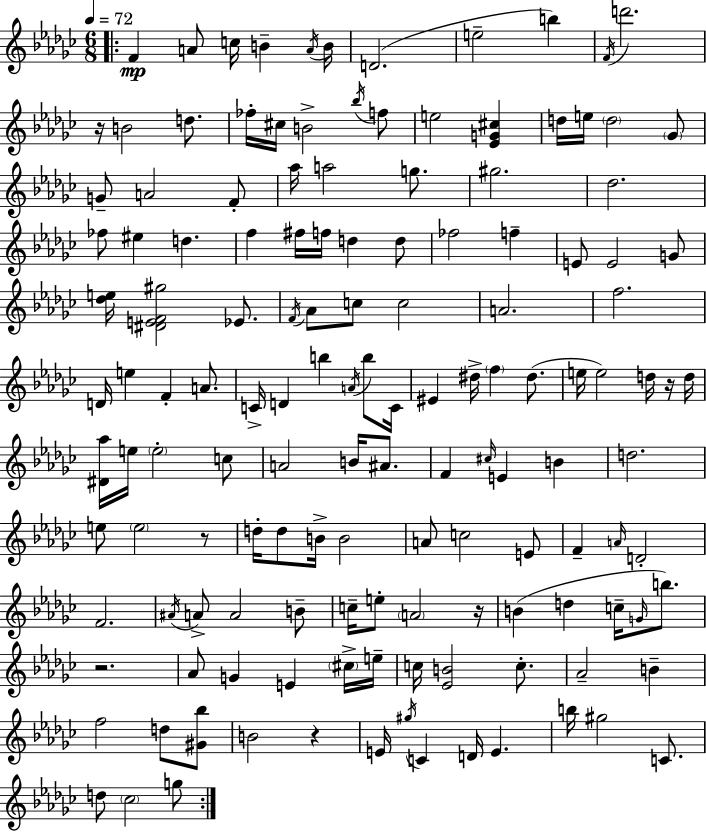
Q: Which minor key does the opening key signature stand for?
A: Eb minor